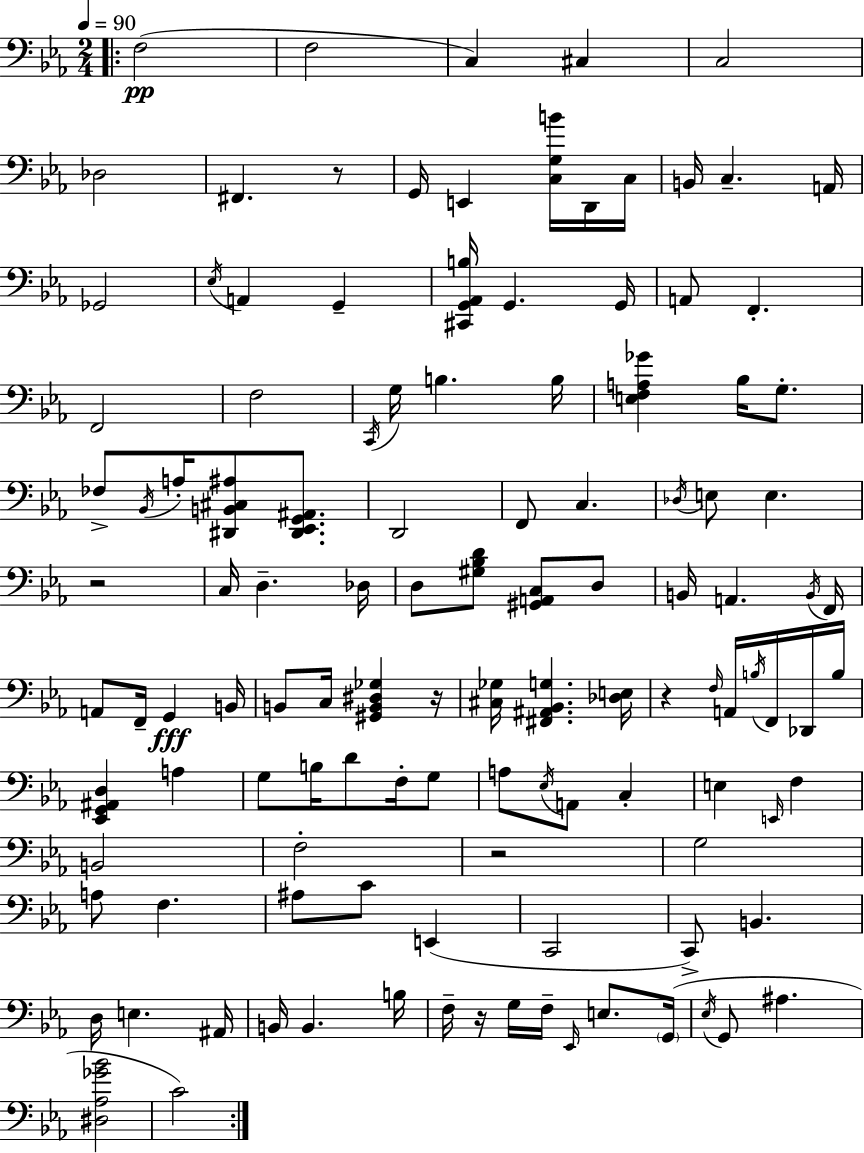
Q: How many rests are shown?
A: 6